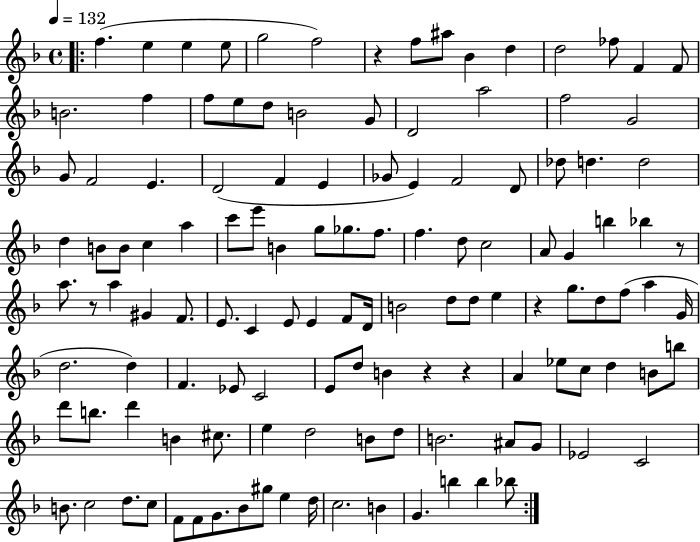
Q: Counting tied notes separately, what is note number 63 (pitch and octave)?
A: E4